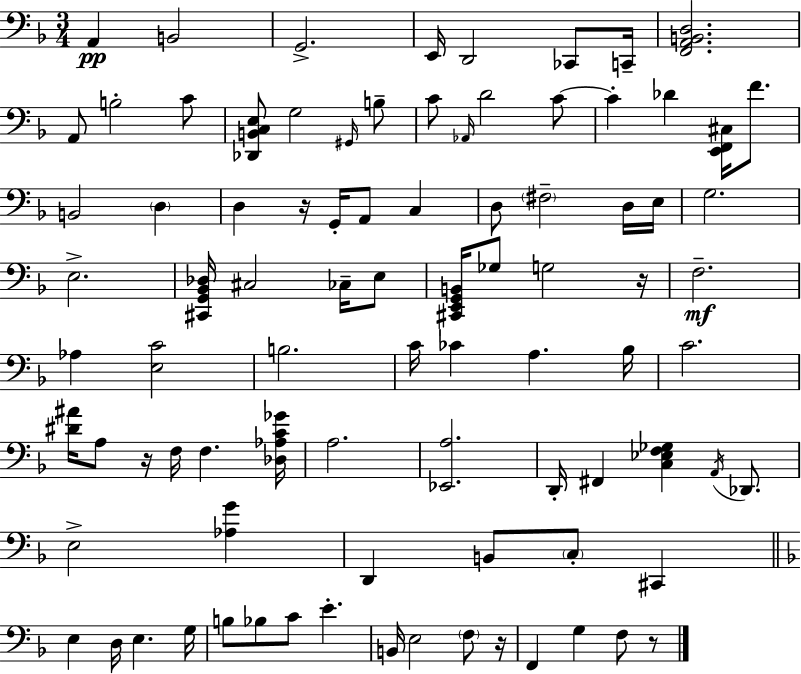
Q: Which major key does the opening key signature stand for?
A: F major